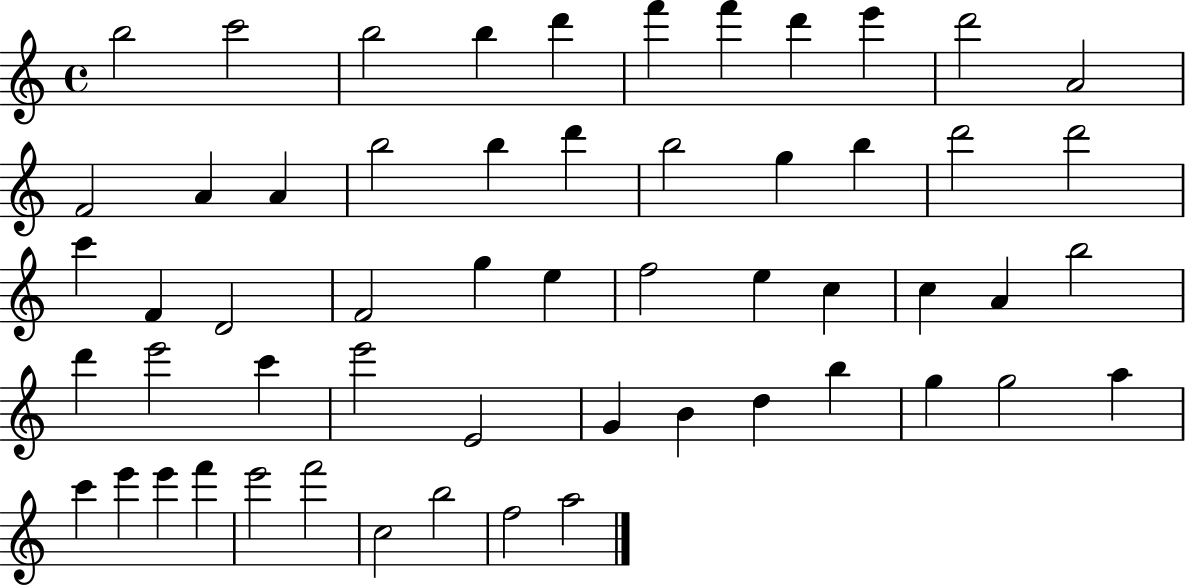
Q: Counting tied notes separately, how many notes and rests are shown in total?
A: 56